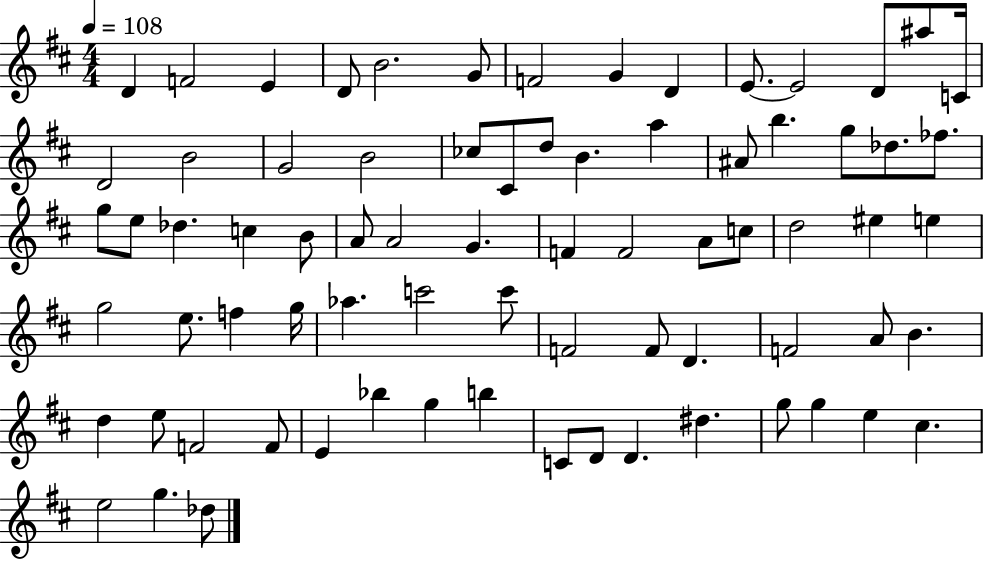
D4/q F4/h E4/q D4/e B4/h. G4/e F4/h G4/q D4/q E4/e. E4/h D4/e A#5/e C4/s D4/h B4/h G4/h B4/h Cb5/e C#4/e D5/e B4/q. A5/q A#4/e B5/q. G5/e Db5/e. Fb5/e. G5/e E5/e Db5/q. C5/q B4/e A4/e A4/h G4/q. F4/q F4/h A4/e C5/e D5/h E#5/q E5/q G5/h E5/e. F5/q G5/s Ab5/q. C6/h C6/e F4/h F4/e D4/q. F4/h A4/e B4/q. D5/q E5/e F4/h F4/e E4/q Bb5/q G5/q B5/q C4/e D4/e D4/q. D#5/q. G5/e G5/q E5/q C#5/q. E5/h G5/q. Db5/e